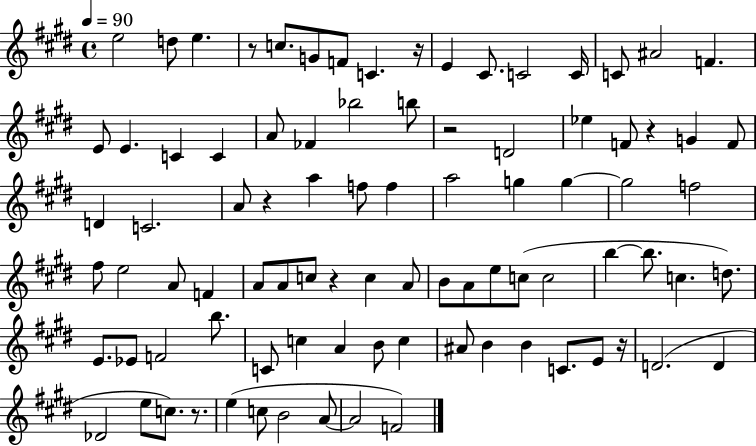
X:1
T:
M:C
L:1/8
Q:1/4=90
K:E
e4 =d e3 | z =c3/2 =G =F =C3 z/2 | E2 C3/2 =C4 =C/2 | =C ^A4 =F3 |
E E3 =C2 =C2 | A _F2 _b4 =b | z4 =D4 | _e2 =F z2 =G2 =F |
=D2 =C6 | A z2 a2 =f =f2 | a4 =g2 =g2- | =g4 =f4 |
f e4 A =F2 | A A =c z2 =c2 A | B A e (=c =c4 | b2- b3/2 =c3 =d3/2) |
E3/2 _E =F4 b3/2 | =C =c2 A2 B =c2 | ^A B2 B2 =C3/2 E z/2 | (=D6 =D2 |
_D4 e =c3/2) z3/2 | (e2 =c B4 A- | A4 =F4) |]